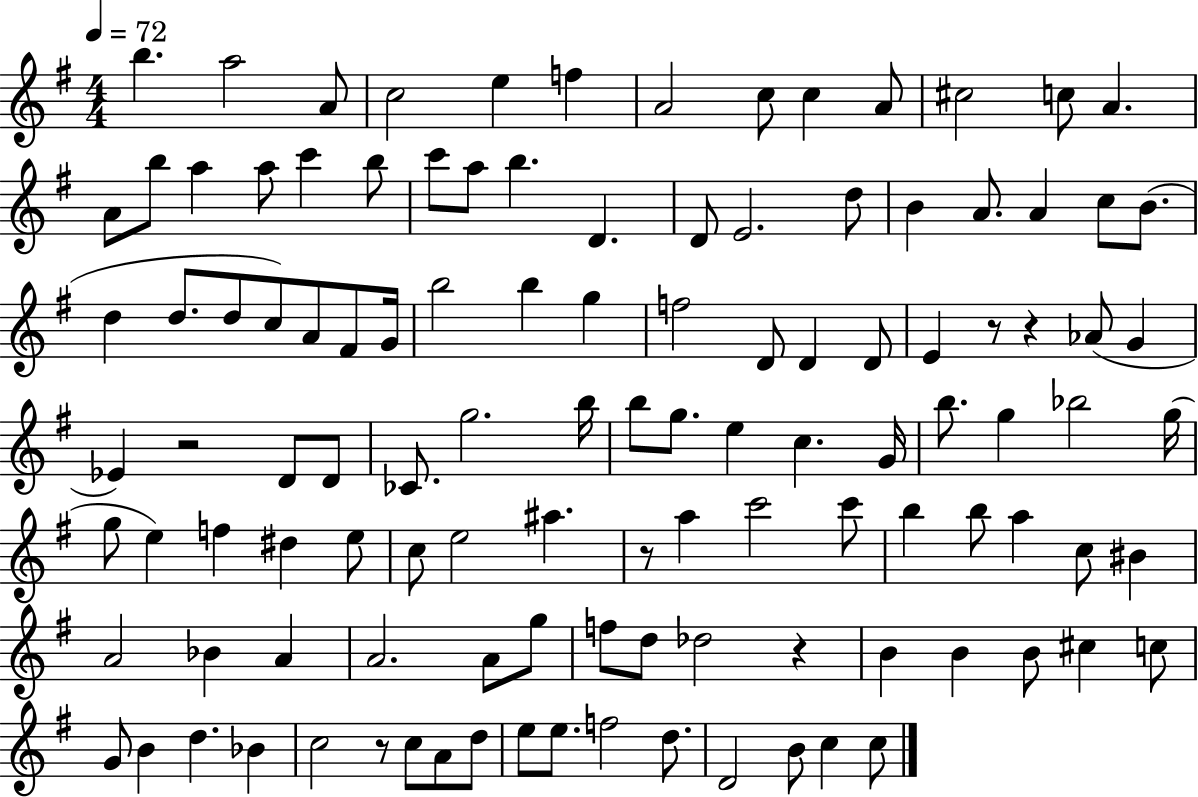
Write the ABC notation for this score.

X:1
T:
M:4/4
L:1/8
Q:1/4=72
K:G
b3 a4 A | c4 e2 =f2 | A4 c c2 A | ^c4 =c A3 |
A b a2 a c'2 b | c' a b3 D3 | D E6 d | B2 A3/2 A2 c (B3/2 |
d2 d3/2 d c) A F G/2 | b4 b2 g2 | =f4 D D2 D | E2 z z2 (_A G2 |
_E2) z4 D D | _C3/2 g6 b/2 | b g3/2 e2 c3 G/2 | b3/2 g2 _b4 (g/2 |
g e2) =f2 ^d2 e | c e4 ^a3 | z a2 c'4 c' | b2 b a2 c ^B2 |
A4 _B2 A2 | A6 A g | =f d _d4 z2 | B2 B2 B ^c2 =c |
G B2 d3 _B2 | c4 z c A d | e e3/2 =f4 d3/2 | D4 B c2 c |]